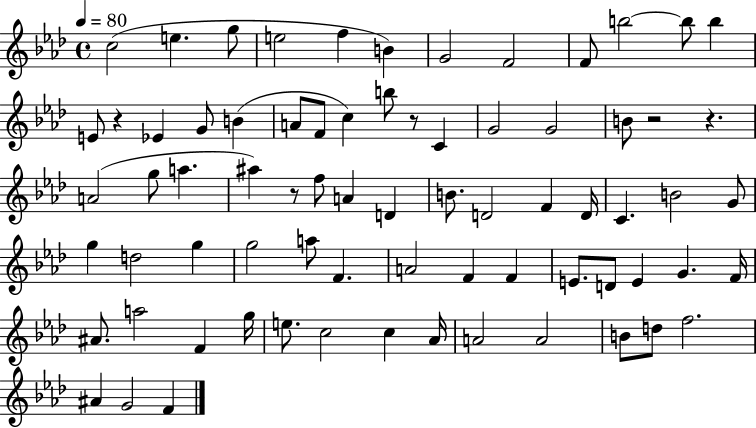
{
  \clef treble
  \time 4/4
  \defaultTimeSignature
  \key aes \major
  \tempo 4 = 80
  c''2( e''4. g''8 | e''2 f''4 b'4) | g'2 f'2 | f'8 b''2~ b''8 b''4 | \break e'8 r4 ees'4 g'8 b'4( | a'8 f'8 c''4) b''8 r8 c'4 | g'2 g'2 | b'8 r2 r4. | \break a'2( g''8 a''4. | ais''4) r8 f''8 a'4 d'4 | b'8. d'2 f'4 d'16 | c'4. b'2 g'8 | \break g''4 d''2 g''4 | g''2 a''8 f'4. | a'2 f'4 f'4 | e'8. d'8 e'4 g'4. f'16 | \break ais'8. a''2 f'4 g''16 | e''8. c''2 c''4 aes'16 | a'2 a'2 | b'8 d''8 f''2. | \break ais'4 g'2 f'4 | \bar "|."
}